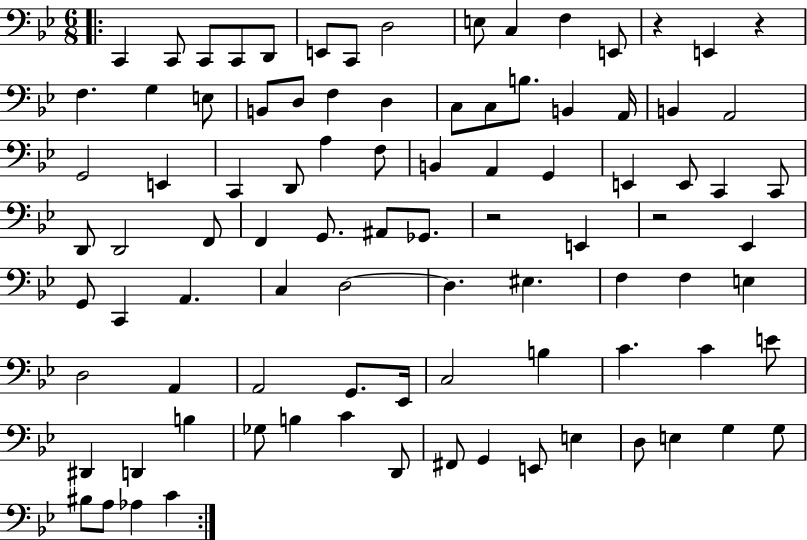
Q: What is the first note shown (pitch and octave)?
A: C2